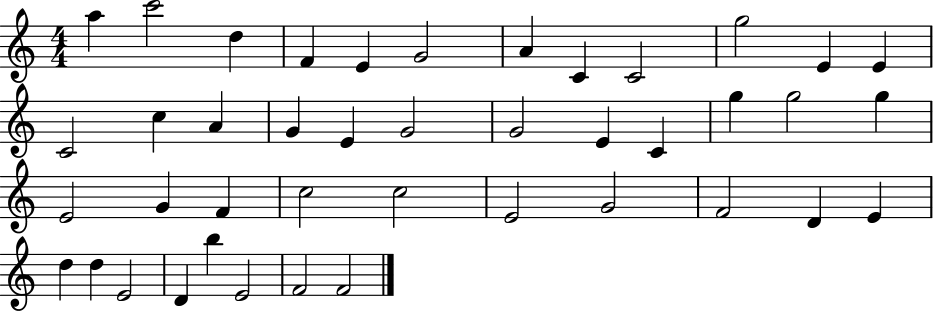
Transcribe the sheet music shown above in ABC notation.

X:1
T:
M:4/4
L:1/8
K:C
a2 c'4 d2 | F2 E2 G4 | A2 C2 C4 | g4 E2 E2 |
C4 c2 A2 | G2 E2 G4 | G4 E2 C2 | g2 g4 g2 |
E4 G2 F2 | c4 c4 | E4 G4 | F4 D2 E2 |
d2 d2 E4 | D2 b2 E4 | F4 F4 |]